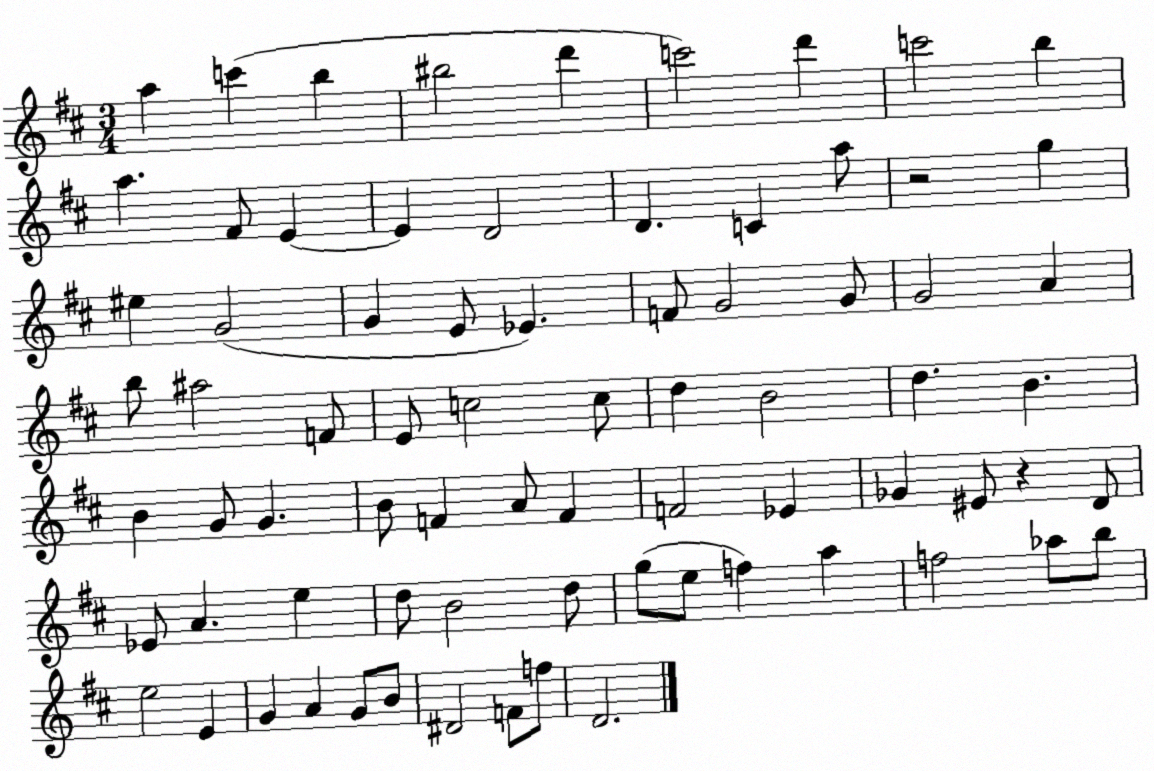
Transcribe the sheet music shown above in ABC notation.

X:1
T:
M:3/4
L:1/8
K:D
a2 (=c'2 b2 | ^b4 d'2 | =c'4) d'2 | =c'4 b2 |
a3 F E2- | E2 D4 | D3 =C2 a | z4 g2 |
^e2 (G4 | G2 E _E3) | =F G4 G | G4 A2 |
b ^a4 =F | E =c4 =c | d2 B4 | d3 B3 |
B2 G G3 | B =F2 A =F2 | =F4 _E2 | _G2 ^E z2 D |
_E A3 =e2 | d B4 d | (g e =f2) a2 | =f4 _a b |
e4 E2 | G2 A2 G B | ^D4 =F =f | D6 |]